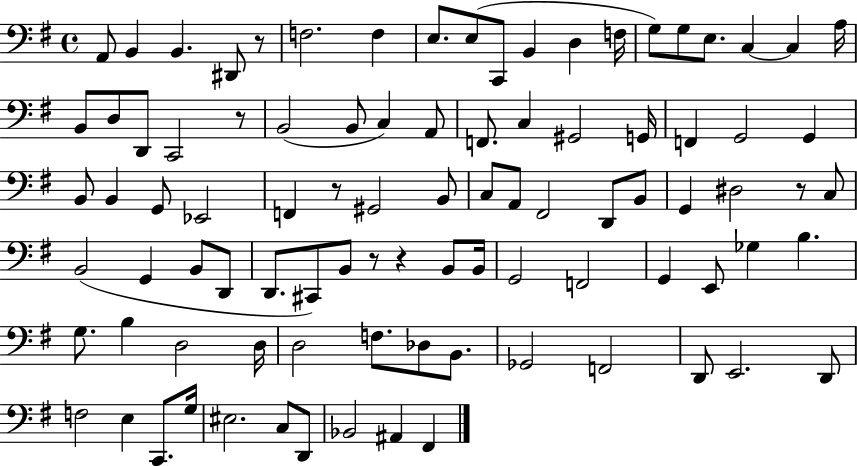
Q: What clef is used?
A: bass